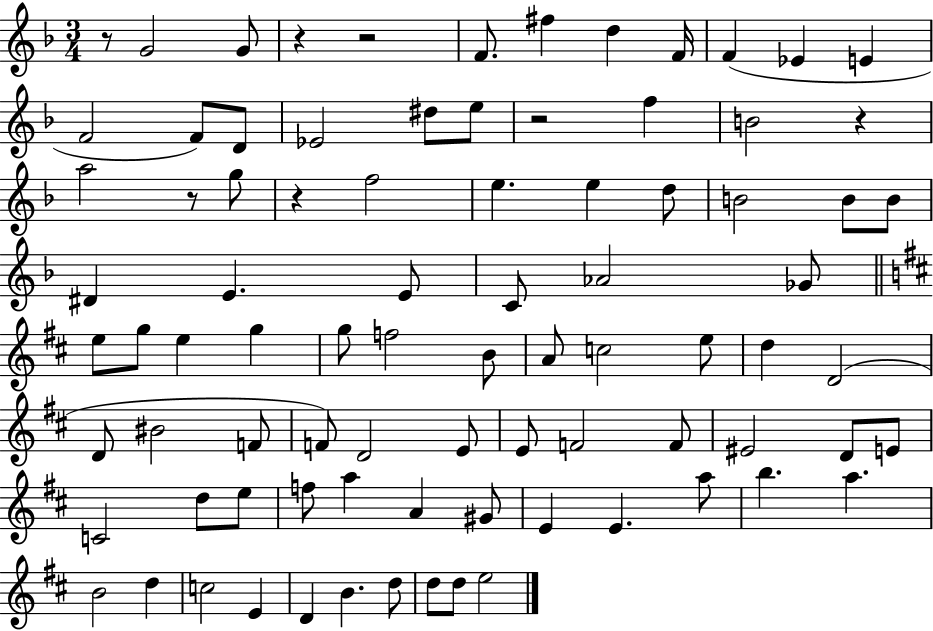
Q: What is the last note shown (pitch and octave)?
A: E5